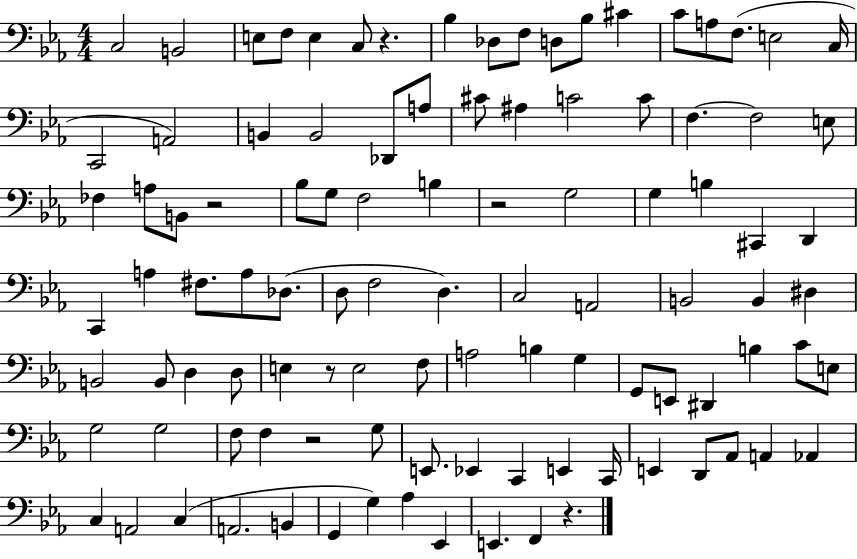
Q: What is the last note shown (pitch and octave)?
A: F2